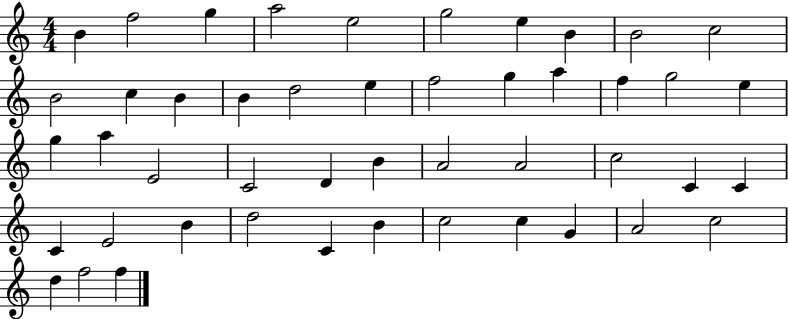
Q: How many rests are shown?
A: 0